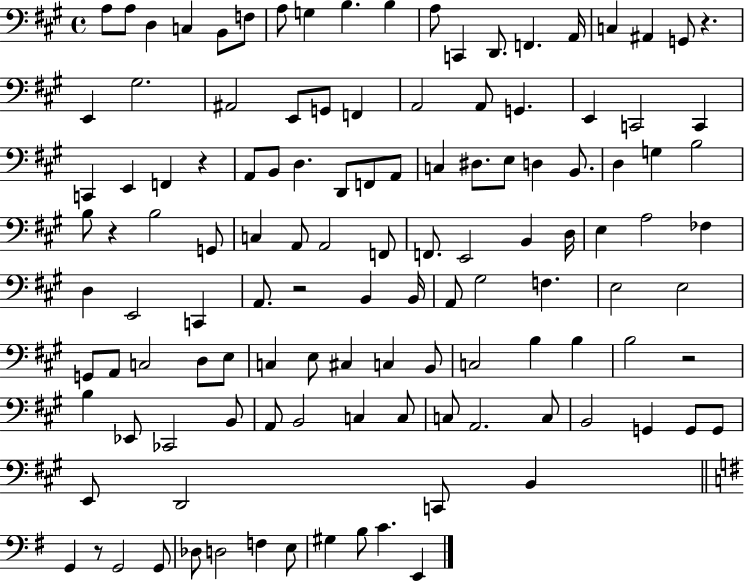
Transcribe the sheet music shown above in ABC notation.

X:1
T:
M:C
L:1/8
K:A clef=bass
A, A, D,2 =C,2 B,, =F, | A, =G,2 B,3 B,2 | A, =C,,2 D,,3/2 =F,,3 A,,/2 | =C,2 ^A,,2 =G,, z3 |
E,,2 G,6 | ^A,,4 E,, =G,, =F,,2 | A,,4 A,, =G,,3 | E,,2 =C,,4 =C,,2 |
=C,,2 E,,2 =F,,2 z2 | A,, B,, D,3 D,, =F,, A,, | =C,2 ^D,3/2 E, =D,2 B,,3/2 | D,2 =G,2 B,4 |
B, z2 B,4 =G,, | =C,2 A,, A,,4 =F,, | =F,,3/2 E,,4 B,,2 D,/2 | E,2 A,4 _F,2 |
D,2 E,,4 =C,,2 | A,,3/2 z4 B,,2 B,,/2 | A,, G,4 =F,3 | E,4 E,4 |
=G,, A,, =C,4 D, E, | =C,2 E, ^C,2 =C,2 B,, | =C,4 B,2 B,2 | B,4 z4 |
B,2 _E,, _C,,4 B,, | A,, B,,4 =C,2 =C, | =C, A,,6 =C, | B,,4 =G,,2 =G,, =G,, |
E,, D,,4 =C,, B,,2 ||
K:G clef=bass
G,,2 z G,,4 G,, | _D, =D,4 =F,2 E, | ^G,2 B, C3 E,,2 |]